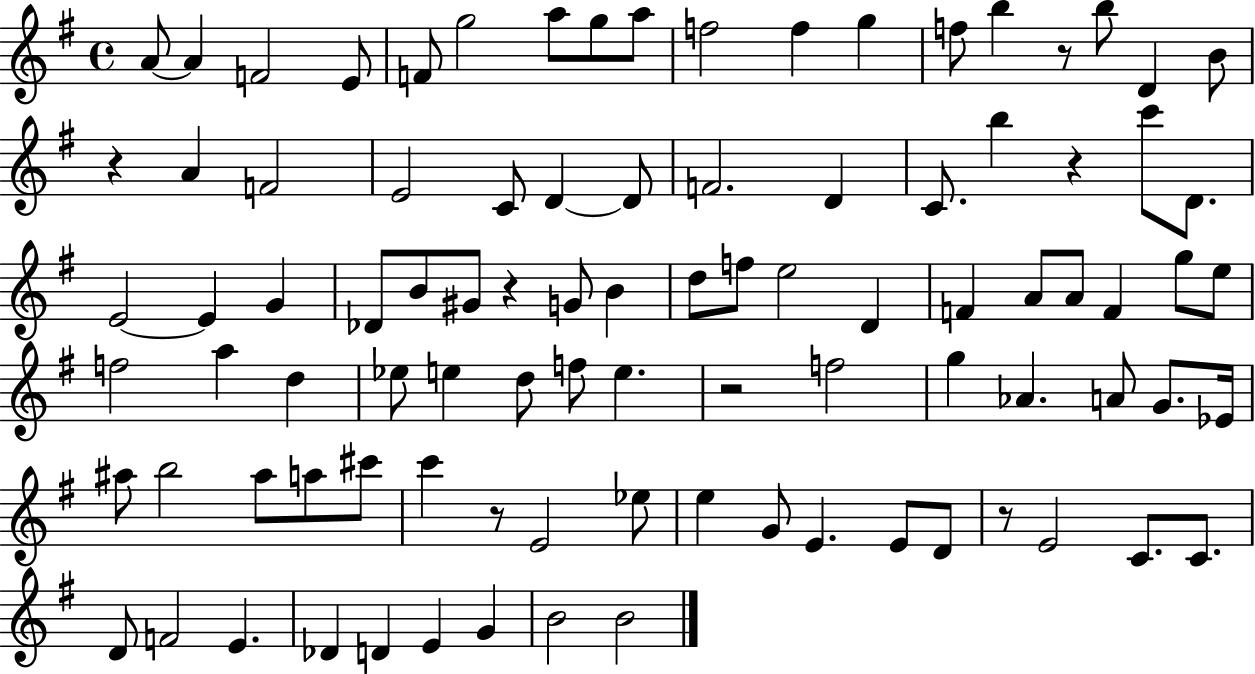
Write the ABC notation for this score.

X:1
T:
M:C
L:1/8
K:G
A- A2 =F4 E | =F g4 a g a | =f4 =f2 g2 | =f b2 z b D2 B |
z2 A2 =F4 | E4 C D2- D | =F6 D2 | C3/2 b2 z2 c' D3/2 |
E4- E2 G2 | _D B ^G z2 =G B2 | d =f e4 D2 | =F2 A A =F2 g e |
=f4 a2 d2 | _e =e2 d =f =e3 | z4 =f4 | g2 _A3 =A G3/2 _E/2 |
^a b4 ^a =a ^c' | c'2 z E4 _e | e2 G E3 E D | z E4 C3/2 C3/2 |
D =F4 E3 | _D2 =D2 E2 G2 | B4 B4 |]